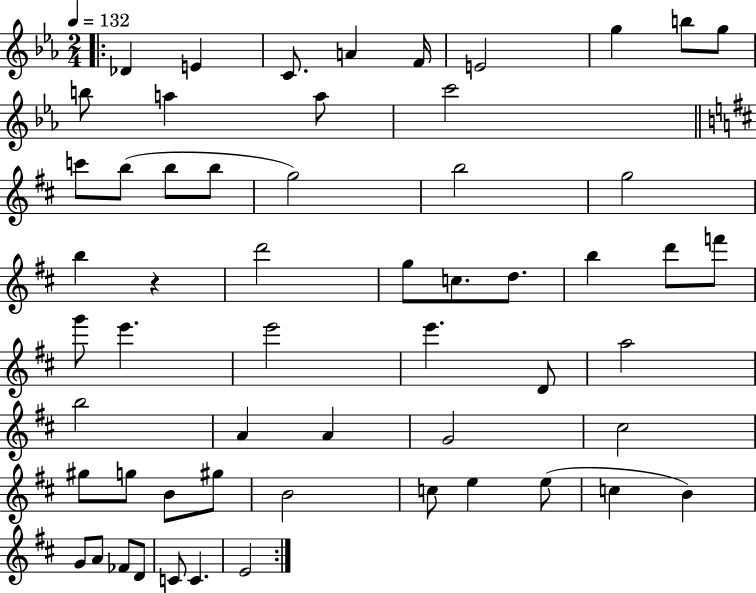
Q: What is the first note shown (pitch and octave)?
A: Db4